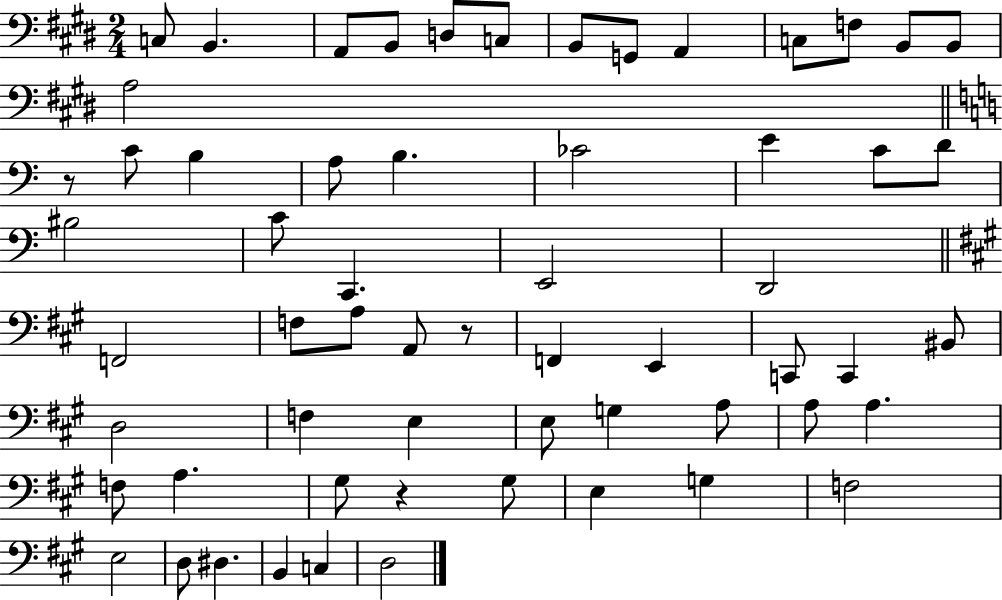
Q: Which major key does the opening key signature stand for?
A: E major